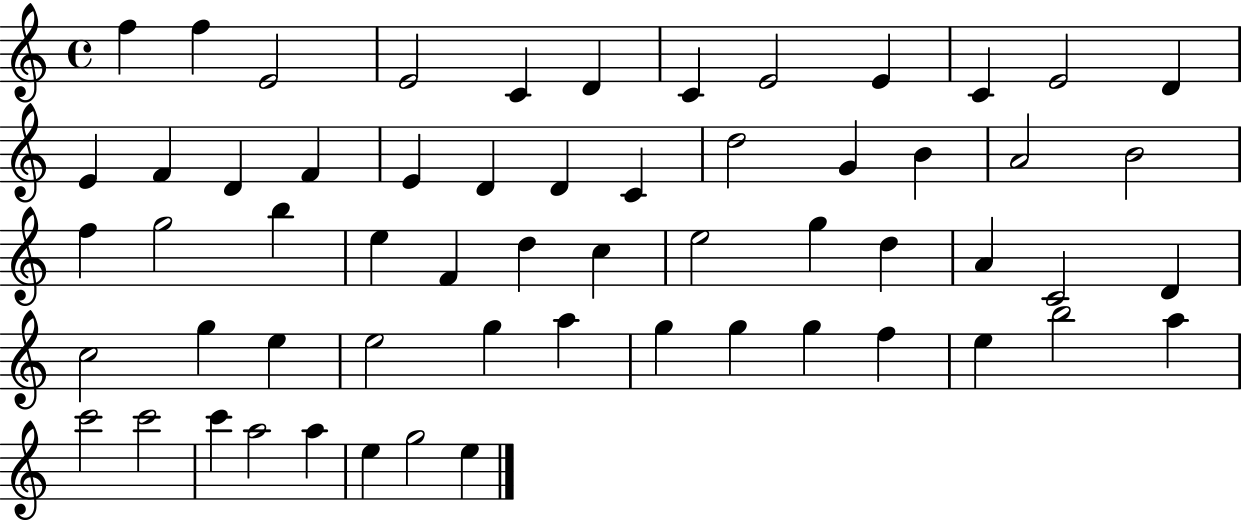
{
  \clef treble
  \time 4/4
  \defaultTimeSignature
  \key c \major
  f''4 f''4 e'2 | e'2 c'4 d'4 | c'4 e'2 e'4 | c'4 e'2 d'4 | \break e'4 f'4 d'4 f'4 | e'4 d'4 d'4 c'4 | d''2 g'4 b'4 | a'2 b'2 | \break f''4 g''2 b''4 | e''4 f'4 d''4 c''4 | e''2 g''4 d''4 | a'4 c'2 d'4 | \break c''2 g''4 e''4 | e''2 g''4 a''4 | g''4 g''4 g''4 f''4 | e''4 b''2 a''4 | \break c'''2 c'''2 | c'''4 a''2 a''4 | e''4 g''2 e''4 | \bar "|."
}